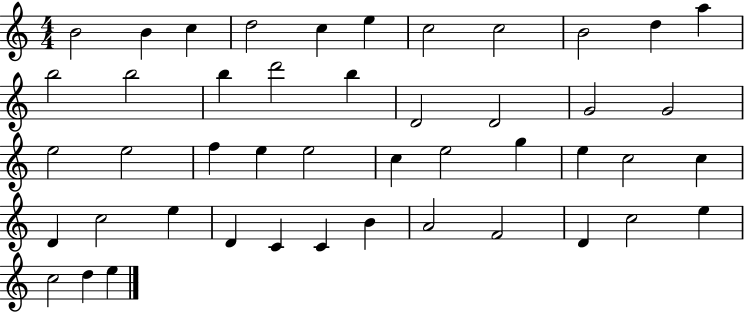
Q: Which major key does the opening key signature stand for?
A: C major